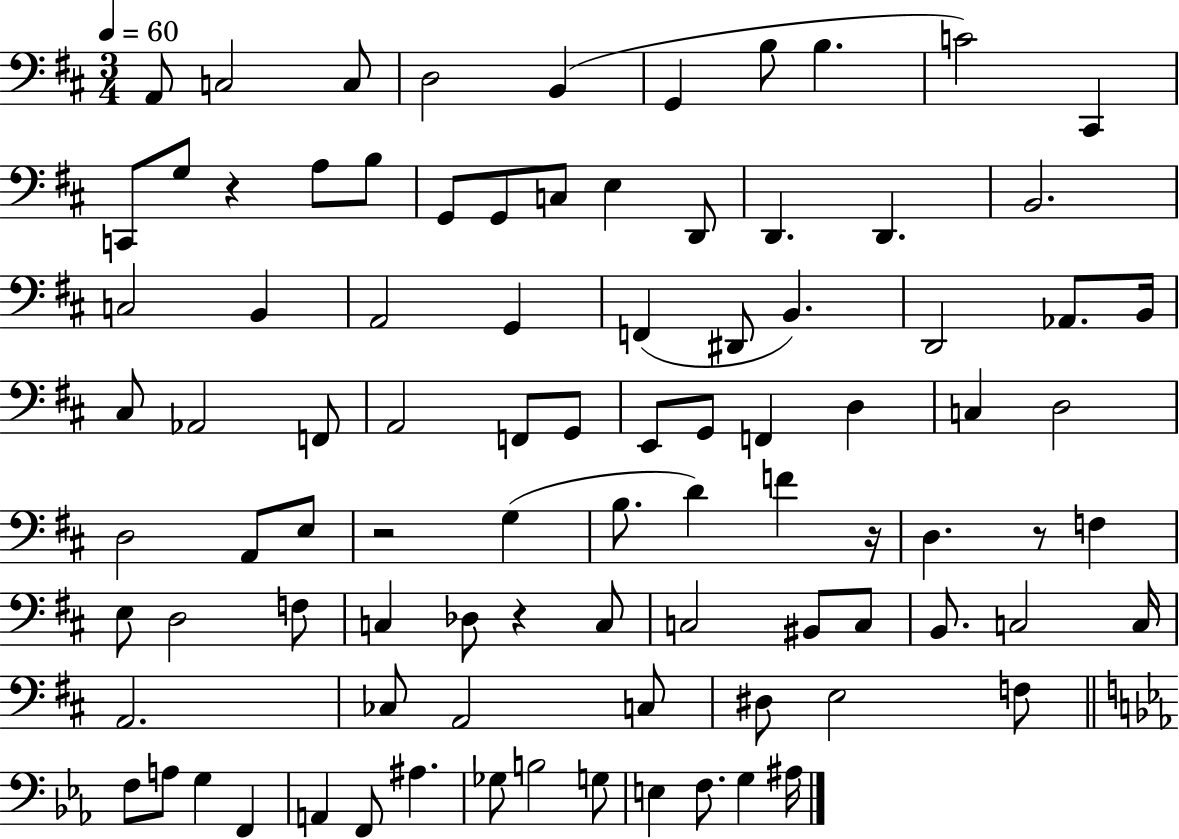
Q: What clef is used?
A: bass